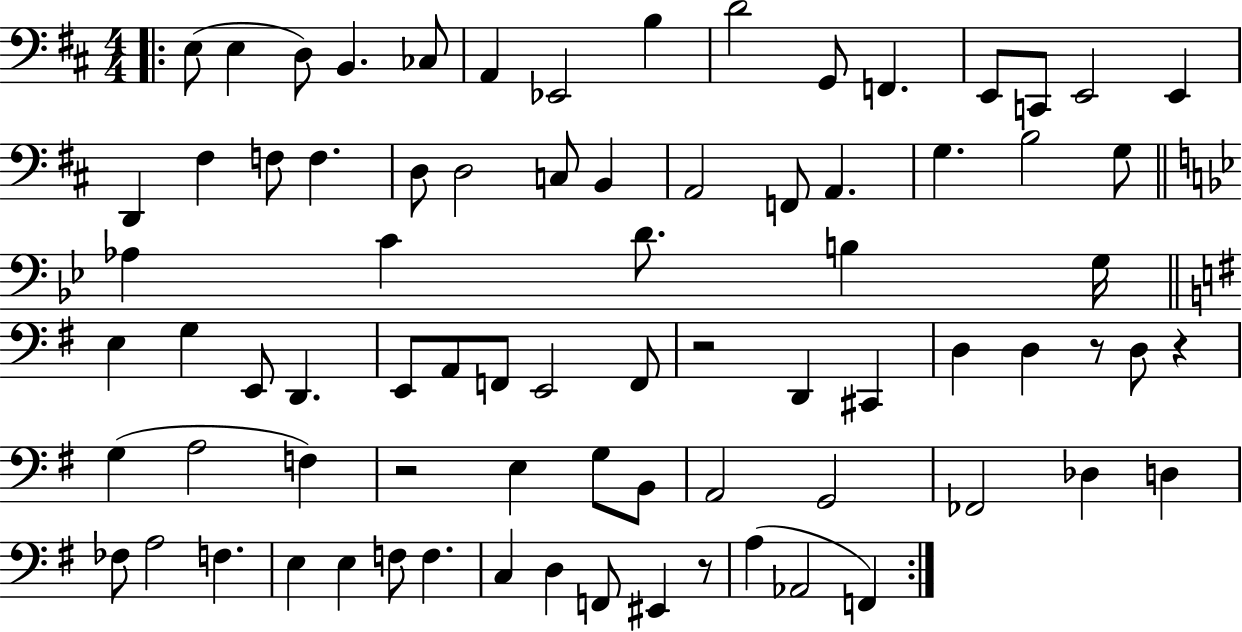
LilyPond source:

{
  \clef bass
  \numericTimeSignature
  \time 4/4
  \key d \major
  \repeat volta 2 { \bar ".|:" e8( e4 d8) b,4. ces8 | a,4 ees,2 b4 | d'2 g,8 f,4. | e,8 c,8 e,2 e,4 | \break d,4 fis4 f8 f4. | d8 d2 c8 b,4 | a,2 f,8 a,4. | g4. b2 g8 | \break \bar "||" \break \key g \minor aes4 c'4 d'8. b4 g16 | \bar "||" \break \key e \minor e4 g4 e,8 d,4. | e,8 a,8 f,8 e,2 f,8 | r2 d,4 cis,4 | d4 d4 r8 d8 r4 | \break g4( a2 f4) | r2 e4 g8 b,8 | a,2 g,2 | fes,2 des4 d4 | \break fes8 a2 f4. | e4 e4 f8 f4. | c4 d4 f,8 eis,4 r8 | a4( aes,2 f,4) | \break }
}